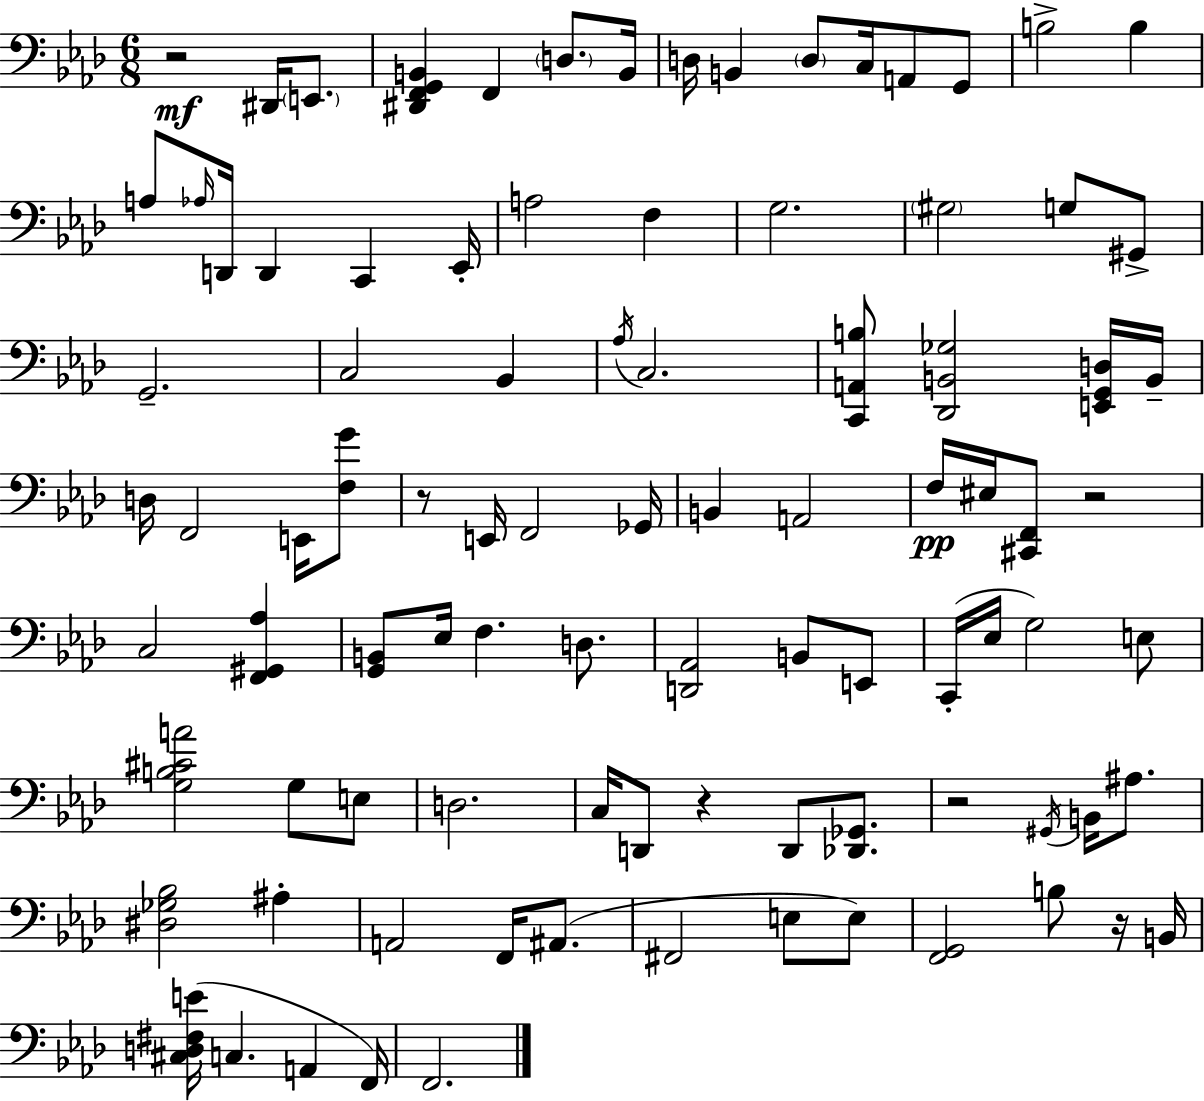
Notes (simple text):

R/h D#2/s E2/e. [D#2,F2,G2,B2]/q F2/q D3/e. B2/s D3/s B2/q D3/e C3/s A2/e G2/e B3/h B3/q A3/e {Ab3/s} D2/s D2/q C2/q Eb2/s A3/h F3/q G3/h. G#3/h G3/e G#2/e G2/h. C3/h Bb2/q {Ab3/s} C3/h. [C2,A2,B3]/e [Db2,B2,Gb3]/h [E2,G2,D3]/s B2/s D3/s F2/h E2/s [F3,G4]/e R/e E2/s F2/h Gb2/s B2/q A2/h F3/s E#3/s [C#2,F2]/e R/h C3/h [F2,G#2,Ab3]/q [G2,B2]/e Eb3/s F3/q. D3/e. [D2,Ab2]/h B2/e E2/e C2/s Eb3/s G3/h E3/e [G3,B3,C#4,A4]/h G3/e E3/e D3/h. C3/s D2/e R/q D2/e [Db2,Gb2]/e. R/h {G#2/s} B2/s A#3/e. [D#3,Gb3,Bb3]/h A#3/q A2/h F2/s A#2/e. F#2/h E3/e E3/e [F2,G2]/h B3/e R/s B2/s [C#3,D3,F#3,E4]/s C3/q. A2/q F2/s F2/h.